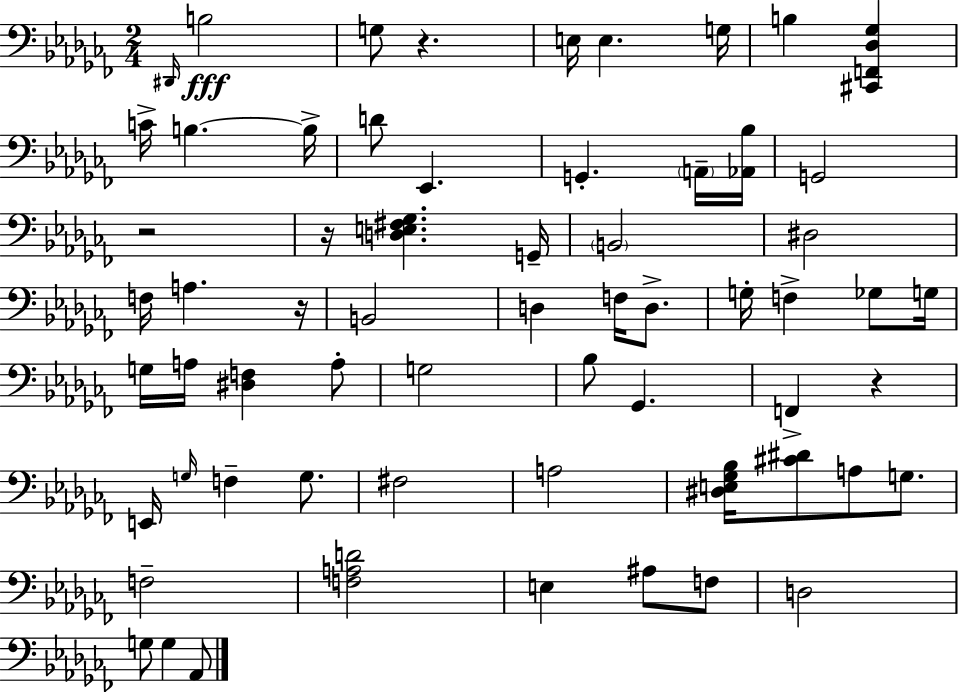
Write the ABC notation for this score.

X:1
T:
M:2/4
L:1/8
K:Abm clef=bass
{^D,,/2} !fff!=B,4 | =G, z3 | =E,/2 =E,3 =G,/2 | =B,2 [^C,,=F,,D,G,]2 |
!accent!=C/2 =B,3- !accent!=B,/2 | =D E,,3 | .=G,,3 !tenuto!=A,,/2 [_A,,B,]/2 | =G,,4 |
z4 | z/2 [=D,=E,^F,G,]3 !tenuto!=G,,/2 | =B,,4 | ^D,4 |
=F,/2 =A,3 z/2 | =B,,4 | =D,2 =F,/2 !accent!=D,3/2 | .=G,/2 !accent!=F,2 _G, =G,/2 |
=G,/2 =A,/2 [^D,=F,]2 .=A, | =G,4 | B, G,,3 | !accent!=F,,2 z2 |
=E,,/2 {=G,/2} !tenuto!=F,2 =G,3/2 | ^F,4 | =A,4 | [^D,=E,G,B,]/2 [^C^D] =A, =G,3/2 |
!tenuto!=F,4 | [=F,=A,=D]4 | =E,2 ^A, =F, | =D,4 |
=G, =G,2 A,, |]